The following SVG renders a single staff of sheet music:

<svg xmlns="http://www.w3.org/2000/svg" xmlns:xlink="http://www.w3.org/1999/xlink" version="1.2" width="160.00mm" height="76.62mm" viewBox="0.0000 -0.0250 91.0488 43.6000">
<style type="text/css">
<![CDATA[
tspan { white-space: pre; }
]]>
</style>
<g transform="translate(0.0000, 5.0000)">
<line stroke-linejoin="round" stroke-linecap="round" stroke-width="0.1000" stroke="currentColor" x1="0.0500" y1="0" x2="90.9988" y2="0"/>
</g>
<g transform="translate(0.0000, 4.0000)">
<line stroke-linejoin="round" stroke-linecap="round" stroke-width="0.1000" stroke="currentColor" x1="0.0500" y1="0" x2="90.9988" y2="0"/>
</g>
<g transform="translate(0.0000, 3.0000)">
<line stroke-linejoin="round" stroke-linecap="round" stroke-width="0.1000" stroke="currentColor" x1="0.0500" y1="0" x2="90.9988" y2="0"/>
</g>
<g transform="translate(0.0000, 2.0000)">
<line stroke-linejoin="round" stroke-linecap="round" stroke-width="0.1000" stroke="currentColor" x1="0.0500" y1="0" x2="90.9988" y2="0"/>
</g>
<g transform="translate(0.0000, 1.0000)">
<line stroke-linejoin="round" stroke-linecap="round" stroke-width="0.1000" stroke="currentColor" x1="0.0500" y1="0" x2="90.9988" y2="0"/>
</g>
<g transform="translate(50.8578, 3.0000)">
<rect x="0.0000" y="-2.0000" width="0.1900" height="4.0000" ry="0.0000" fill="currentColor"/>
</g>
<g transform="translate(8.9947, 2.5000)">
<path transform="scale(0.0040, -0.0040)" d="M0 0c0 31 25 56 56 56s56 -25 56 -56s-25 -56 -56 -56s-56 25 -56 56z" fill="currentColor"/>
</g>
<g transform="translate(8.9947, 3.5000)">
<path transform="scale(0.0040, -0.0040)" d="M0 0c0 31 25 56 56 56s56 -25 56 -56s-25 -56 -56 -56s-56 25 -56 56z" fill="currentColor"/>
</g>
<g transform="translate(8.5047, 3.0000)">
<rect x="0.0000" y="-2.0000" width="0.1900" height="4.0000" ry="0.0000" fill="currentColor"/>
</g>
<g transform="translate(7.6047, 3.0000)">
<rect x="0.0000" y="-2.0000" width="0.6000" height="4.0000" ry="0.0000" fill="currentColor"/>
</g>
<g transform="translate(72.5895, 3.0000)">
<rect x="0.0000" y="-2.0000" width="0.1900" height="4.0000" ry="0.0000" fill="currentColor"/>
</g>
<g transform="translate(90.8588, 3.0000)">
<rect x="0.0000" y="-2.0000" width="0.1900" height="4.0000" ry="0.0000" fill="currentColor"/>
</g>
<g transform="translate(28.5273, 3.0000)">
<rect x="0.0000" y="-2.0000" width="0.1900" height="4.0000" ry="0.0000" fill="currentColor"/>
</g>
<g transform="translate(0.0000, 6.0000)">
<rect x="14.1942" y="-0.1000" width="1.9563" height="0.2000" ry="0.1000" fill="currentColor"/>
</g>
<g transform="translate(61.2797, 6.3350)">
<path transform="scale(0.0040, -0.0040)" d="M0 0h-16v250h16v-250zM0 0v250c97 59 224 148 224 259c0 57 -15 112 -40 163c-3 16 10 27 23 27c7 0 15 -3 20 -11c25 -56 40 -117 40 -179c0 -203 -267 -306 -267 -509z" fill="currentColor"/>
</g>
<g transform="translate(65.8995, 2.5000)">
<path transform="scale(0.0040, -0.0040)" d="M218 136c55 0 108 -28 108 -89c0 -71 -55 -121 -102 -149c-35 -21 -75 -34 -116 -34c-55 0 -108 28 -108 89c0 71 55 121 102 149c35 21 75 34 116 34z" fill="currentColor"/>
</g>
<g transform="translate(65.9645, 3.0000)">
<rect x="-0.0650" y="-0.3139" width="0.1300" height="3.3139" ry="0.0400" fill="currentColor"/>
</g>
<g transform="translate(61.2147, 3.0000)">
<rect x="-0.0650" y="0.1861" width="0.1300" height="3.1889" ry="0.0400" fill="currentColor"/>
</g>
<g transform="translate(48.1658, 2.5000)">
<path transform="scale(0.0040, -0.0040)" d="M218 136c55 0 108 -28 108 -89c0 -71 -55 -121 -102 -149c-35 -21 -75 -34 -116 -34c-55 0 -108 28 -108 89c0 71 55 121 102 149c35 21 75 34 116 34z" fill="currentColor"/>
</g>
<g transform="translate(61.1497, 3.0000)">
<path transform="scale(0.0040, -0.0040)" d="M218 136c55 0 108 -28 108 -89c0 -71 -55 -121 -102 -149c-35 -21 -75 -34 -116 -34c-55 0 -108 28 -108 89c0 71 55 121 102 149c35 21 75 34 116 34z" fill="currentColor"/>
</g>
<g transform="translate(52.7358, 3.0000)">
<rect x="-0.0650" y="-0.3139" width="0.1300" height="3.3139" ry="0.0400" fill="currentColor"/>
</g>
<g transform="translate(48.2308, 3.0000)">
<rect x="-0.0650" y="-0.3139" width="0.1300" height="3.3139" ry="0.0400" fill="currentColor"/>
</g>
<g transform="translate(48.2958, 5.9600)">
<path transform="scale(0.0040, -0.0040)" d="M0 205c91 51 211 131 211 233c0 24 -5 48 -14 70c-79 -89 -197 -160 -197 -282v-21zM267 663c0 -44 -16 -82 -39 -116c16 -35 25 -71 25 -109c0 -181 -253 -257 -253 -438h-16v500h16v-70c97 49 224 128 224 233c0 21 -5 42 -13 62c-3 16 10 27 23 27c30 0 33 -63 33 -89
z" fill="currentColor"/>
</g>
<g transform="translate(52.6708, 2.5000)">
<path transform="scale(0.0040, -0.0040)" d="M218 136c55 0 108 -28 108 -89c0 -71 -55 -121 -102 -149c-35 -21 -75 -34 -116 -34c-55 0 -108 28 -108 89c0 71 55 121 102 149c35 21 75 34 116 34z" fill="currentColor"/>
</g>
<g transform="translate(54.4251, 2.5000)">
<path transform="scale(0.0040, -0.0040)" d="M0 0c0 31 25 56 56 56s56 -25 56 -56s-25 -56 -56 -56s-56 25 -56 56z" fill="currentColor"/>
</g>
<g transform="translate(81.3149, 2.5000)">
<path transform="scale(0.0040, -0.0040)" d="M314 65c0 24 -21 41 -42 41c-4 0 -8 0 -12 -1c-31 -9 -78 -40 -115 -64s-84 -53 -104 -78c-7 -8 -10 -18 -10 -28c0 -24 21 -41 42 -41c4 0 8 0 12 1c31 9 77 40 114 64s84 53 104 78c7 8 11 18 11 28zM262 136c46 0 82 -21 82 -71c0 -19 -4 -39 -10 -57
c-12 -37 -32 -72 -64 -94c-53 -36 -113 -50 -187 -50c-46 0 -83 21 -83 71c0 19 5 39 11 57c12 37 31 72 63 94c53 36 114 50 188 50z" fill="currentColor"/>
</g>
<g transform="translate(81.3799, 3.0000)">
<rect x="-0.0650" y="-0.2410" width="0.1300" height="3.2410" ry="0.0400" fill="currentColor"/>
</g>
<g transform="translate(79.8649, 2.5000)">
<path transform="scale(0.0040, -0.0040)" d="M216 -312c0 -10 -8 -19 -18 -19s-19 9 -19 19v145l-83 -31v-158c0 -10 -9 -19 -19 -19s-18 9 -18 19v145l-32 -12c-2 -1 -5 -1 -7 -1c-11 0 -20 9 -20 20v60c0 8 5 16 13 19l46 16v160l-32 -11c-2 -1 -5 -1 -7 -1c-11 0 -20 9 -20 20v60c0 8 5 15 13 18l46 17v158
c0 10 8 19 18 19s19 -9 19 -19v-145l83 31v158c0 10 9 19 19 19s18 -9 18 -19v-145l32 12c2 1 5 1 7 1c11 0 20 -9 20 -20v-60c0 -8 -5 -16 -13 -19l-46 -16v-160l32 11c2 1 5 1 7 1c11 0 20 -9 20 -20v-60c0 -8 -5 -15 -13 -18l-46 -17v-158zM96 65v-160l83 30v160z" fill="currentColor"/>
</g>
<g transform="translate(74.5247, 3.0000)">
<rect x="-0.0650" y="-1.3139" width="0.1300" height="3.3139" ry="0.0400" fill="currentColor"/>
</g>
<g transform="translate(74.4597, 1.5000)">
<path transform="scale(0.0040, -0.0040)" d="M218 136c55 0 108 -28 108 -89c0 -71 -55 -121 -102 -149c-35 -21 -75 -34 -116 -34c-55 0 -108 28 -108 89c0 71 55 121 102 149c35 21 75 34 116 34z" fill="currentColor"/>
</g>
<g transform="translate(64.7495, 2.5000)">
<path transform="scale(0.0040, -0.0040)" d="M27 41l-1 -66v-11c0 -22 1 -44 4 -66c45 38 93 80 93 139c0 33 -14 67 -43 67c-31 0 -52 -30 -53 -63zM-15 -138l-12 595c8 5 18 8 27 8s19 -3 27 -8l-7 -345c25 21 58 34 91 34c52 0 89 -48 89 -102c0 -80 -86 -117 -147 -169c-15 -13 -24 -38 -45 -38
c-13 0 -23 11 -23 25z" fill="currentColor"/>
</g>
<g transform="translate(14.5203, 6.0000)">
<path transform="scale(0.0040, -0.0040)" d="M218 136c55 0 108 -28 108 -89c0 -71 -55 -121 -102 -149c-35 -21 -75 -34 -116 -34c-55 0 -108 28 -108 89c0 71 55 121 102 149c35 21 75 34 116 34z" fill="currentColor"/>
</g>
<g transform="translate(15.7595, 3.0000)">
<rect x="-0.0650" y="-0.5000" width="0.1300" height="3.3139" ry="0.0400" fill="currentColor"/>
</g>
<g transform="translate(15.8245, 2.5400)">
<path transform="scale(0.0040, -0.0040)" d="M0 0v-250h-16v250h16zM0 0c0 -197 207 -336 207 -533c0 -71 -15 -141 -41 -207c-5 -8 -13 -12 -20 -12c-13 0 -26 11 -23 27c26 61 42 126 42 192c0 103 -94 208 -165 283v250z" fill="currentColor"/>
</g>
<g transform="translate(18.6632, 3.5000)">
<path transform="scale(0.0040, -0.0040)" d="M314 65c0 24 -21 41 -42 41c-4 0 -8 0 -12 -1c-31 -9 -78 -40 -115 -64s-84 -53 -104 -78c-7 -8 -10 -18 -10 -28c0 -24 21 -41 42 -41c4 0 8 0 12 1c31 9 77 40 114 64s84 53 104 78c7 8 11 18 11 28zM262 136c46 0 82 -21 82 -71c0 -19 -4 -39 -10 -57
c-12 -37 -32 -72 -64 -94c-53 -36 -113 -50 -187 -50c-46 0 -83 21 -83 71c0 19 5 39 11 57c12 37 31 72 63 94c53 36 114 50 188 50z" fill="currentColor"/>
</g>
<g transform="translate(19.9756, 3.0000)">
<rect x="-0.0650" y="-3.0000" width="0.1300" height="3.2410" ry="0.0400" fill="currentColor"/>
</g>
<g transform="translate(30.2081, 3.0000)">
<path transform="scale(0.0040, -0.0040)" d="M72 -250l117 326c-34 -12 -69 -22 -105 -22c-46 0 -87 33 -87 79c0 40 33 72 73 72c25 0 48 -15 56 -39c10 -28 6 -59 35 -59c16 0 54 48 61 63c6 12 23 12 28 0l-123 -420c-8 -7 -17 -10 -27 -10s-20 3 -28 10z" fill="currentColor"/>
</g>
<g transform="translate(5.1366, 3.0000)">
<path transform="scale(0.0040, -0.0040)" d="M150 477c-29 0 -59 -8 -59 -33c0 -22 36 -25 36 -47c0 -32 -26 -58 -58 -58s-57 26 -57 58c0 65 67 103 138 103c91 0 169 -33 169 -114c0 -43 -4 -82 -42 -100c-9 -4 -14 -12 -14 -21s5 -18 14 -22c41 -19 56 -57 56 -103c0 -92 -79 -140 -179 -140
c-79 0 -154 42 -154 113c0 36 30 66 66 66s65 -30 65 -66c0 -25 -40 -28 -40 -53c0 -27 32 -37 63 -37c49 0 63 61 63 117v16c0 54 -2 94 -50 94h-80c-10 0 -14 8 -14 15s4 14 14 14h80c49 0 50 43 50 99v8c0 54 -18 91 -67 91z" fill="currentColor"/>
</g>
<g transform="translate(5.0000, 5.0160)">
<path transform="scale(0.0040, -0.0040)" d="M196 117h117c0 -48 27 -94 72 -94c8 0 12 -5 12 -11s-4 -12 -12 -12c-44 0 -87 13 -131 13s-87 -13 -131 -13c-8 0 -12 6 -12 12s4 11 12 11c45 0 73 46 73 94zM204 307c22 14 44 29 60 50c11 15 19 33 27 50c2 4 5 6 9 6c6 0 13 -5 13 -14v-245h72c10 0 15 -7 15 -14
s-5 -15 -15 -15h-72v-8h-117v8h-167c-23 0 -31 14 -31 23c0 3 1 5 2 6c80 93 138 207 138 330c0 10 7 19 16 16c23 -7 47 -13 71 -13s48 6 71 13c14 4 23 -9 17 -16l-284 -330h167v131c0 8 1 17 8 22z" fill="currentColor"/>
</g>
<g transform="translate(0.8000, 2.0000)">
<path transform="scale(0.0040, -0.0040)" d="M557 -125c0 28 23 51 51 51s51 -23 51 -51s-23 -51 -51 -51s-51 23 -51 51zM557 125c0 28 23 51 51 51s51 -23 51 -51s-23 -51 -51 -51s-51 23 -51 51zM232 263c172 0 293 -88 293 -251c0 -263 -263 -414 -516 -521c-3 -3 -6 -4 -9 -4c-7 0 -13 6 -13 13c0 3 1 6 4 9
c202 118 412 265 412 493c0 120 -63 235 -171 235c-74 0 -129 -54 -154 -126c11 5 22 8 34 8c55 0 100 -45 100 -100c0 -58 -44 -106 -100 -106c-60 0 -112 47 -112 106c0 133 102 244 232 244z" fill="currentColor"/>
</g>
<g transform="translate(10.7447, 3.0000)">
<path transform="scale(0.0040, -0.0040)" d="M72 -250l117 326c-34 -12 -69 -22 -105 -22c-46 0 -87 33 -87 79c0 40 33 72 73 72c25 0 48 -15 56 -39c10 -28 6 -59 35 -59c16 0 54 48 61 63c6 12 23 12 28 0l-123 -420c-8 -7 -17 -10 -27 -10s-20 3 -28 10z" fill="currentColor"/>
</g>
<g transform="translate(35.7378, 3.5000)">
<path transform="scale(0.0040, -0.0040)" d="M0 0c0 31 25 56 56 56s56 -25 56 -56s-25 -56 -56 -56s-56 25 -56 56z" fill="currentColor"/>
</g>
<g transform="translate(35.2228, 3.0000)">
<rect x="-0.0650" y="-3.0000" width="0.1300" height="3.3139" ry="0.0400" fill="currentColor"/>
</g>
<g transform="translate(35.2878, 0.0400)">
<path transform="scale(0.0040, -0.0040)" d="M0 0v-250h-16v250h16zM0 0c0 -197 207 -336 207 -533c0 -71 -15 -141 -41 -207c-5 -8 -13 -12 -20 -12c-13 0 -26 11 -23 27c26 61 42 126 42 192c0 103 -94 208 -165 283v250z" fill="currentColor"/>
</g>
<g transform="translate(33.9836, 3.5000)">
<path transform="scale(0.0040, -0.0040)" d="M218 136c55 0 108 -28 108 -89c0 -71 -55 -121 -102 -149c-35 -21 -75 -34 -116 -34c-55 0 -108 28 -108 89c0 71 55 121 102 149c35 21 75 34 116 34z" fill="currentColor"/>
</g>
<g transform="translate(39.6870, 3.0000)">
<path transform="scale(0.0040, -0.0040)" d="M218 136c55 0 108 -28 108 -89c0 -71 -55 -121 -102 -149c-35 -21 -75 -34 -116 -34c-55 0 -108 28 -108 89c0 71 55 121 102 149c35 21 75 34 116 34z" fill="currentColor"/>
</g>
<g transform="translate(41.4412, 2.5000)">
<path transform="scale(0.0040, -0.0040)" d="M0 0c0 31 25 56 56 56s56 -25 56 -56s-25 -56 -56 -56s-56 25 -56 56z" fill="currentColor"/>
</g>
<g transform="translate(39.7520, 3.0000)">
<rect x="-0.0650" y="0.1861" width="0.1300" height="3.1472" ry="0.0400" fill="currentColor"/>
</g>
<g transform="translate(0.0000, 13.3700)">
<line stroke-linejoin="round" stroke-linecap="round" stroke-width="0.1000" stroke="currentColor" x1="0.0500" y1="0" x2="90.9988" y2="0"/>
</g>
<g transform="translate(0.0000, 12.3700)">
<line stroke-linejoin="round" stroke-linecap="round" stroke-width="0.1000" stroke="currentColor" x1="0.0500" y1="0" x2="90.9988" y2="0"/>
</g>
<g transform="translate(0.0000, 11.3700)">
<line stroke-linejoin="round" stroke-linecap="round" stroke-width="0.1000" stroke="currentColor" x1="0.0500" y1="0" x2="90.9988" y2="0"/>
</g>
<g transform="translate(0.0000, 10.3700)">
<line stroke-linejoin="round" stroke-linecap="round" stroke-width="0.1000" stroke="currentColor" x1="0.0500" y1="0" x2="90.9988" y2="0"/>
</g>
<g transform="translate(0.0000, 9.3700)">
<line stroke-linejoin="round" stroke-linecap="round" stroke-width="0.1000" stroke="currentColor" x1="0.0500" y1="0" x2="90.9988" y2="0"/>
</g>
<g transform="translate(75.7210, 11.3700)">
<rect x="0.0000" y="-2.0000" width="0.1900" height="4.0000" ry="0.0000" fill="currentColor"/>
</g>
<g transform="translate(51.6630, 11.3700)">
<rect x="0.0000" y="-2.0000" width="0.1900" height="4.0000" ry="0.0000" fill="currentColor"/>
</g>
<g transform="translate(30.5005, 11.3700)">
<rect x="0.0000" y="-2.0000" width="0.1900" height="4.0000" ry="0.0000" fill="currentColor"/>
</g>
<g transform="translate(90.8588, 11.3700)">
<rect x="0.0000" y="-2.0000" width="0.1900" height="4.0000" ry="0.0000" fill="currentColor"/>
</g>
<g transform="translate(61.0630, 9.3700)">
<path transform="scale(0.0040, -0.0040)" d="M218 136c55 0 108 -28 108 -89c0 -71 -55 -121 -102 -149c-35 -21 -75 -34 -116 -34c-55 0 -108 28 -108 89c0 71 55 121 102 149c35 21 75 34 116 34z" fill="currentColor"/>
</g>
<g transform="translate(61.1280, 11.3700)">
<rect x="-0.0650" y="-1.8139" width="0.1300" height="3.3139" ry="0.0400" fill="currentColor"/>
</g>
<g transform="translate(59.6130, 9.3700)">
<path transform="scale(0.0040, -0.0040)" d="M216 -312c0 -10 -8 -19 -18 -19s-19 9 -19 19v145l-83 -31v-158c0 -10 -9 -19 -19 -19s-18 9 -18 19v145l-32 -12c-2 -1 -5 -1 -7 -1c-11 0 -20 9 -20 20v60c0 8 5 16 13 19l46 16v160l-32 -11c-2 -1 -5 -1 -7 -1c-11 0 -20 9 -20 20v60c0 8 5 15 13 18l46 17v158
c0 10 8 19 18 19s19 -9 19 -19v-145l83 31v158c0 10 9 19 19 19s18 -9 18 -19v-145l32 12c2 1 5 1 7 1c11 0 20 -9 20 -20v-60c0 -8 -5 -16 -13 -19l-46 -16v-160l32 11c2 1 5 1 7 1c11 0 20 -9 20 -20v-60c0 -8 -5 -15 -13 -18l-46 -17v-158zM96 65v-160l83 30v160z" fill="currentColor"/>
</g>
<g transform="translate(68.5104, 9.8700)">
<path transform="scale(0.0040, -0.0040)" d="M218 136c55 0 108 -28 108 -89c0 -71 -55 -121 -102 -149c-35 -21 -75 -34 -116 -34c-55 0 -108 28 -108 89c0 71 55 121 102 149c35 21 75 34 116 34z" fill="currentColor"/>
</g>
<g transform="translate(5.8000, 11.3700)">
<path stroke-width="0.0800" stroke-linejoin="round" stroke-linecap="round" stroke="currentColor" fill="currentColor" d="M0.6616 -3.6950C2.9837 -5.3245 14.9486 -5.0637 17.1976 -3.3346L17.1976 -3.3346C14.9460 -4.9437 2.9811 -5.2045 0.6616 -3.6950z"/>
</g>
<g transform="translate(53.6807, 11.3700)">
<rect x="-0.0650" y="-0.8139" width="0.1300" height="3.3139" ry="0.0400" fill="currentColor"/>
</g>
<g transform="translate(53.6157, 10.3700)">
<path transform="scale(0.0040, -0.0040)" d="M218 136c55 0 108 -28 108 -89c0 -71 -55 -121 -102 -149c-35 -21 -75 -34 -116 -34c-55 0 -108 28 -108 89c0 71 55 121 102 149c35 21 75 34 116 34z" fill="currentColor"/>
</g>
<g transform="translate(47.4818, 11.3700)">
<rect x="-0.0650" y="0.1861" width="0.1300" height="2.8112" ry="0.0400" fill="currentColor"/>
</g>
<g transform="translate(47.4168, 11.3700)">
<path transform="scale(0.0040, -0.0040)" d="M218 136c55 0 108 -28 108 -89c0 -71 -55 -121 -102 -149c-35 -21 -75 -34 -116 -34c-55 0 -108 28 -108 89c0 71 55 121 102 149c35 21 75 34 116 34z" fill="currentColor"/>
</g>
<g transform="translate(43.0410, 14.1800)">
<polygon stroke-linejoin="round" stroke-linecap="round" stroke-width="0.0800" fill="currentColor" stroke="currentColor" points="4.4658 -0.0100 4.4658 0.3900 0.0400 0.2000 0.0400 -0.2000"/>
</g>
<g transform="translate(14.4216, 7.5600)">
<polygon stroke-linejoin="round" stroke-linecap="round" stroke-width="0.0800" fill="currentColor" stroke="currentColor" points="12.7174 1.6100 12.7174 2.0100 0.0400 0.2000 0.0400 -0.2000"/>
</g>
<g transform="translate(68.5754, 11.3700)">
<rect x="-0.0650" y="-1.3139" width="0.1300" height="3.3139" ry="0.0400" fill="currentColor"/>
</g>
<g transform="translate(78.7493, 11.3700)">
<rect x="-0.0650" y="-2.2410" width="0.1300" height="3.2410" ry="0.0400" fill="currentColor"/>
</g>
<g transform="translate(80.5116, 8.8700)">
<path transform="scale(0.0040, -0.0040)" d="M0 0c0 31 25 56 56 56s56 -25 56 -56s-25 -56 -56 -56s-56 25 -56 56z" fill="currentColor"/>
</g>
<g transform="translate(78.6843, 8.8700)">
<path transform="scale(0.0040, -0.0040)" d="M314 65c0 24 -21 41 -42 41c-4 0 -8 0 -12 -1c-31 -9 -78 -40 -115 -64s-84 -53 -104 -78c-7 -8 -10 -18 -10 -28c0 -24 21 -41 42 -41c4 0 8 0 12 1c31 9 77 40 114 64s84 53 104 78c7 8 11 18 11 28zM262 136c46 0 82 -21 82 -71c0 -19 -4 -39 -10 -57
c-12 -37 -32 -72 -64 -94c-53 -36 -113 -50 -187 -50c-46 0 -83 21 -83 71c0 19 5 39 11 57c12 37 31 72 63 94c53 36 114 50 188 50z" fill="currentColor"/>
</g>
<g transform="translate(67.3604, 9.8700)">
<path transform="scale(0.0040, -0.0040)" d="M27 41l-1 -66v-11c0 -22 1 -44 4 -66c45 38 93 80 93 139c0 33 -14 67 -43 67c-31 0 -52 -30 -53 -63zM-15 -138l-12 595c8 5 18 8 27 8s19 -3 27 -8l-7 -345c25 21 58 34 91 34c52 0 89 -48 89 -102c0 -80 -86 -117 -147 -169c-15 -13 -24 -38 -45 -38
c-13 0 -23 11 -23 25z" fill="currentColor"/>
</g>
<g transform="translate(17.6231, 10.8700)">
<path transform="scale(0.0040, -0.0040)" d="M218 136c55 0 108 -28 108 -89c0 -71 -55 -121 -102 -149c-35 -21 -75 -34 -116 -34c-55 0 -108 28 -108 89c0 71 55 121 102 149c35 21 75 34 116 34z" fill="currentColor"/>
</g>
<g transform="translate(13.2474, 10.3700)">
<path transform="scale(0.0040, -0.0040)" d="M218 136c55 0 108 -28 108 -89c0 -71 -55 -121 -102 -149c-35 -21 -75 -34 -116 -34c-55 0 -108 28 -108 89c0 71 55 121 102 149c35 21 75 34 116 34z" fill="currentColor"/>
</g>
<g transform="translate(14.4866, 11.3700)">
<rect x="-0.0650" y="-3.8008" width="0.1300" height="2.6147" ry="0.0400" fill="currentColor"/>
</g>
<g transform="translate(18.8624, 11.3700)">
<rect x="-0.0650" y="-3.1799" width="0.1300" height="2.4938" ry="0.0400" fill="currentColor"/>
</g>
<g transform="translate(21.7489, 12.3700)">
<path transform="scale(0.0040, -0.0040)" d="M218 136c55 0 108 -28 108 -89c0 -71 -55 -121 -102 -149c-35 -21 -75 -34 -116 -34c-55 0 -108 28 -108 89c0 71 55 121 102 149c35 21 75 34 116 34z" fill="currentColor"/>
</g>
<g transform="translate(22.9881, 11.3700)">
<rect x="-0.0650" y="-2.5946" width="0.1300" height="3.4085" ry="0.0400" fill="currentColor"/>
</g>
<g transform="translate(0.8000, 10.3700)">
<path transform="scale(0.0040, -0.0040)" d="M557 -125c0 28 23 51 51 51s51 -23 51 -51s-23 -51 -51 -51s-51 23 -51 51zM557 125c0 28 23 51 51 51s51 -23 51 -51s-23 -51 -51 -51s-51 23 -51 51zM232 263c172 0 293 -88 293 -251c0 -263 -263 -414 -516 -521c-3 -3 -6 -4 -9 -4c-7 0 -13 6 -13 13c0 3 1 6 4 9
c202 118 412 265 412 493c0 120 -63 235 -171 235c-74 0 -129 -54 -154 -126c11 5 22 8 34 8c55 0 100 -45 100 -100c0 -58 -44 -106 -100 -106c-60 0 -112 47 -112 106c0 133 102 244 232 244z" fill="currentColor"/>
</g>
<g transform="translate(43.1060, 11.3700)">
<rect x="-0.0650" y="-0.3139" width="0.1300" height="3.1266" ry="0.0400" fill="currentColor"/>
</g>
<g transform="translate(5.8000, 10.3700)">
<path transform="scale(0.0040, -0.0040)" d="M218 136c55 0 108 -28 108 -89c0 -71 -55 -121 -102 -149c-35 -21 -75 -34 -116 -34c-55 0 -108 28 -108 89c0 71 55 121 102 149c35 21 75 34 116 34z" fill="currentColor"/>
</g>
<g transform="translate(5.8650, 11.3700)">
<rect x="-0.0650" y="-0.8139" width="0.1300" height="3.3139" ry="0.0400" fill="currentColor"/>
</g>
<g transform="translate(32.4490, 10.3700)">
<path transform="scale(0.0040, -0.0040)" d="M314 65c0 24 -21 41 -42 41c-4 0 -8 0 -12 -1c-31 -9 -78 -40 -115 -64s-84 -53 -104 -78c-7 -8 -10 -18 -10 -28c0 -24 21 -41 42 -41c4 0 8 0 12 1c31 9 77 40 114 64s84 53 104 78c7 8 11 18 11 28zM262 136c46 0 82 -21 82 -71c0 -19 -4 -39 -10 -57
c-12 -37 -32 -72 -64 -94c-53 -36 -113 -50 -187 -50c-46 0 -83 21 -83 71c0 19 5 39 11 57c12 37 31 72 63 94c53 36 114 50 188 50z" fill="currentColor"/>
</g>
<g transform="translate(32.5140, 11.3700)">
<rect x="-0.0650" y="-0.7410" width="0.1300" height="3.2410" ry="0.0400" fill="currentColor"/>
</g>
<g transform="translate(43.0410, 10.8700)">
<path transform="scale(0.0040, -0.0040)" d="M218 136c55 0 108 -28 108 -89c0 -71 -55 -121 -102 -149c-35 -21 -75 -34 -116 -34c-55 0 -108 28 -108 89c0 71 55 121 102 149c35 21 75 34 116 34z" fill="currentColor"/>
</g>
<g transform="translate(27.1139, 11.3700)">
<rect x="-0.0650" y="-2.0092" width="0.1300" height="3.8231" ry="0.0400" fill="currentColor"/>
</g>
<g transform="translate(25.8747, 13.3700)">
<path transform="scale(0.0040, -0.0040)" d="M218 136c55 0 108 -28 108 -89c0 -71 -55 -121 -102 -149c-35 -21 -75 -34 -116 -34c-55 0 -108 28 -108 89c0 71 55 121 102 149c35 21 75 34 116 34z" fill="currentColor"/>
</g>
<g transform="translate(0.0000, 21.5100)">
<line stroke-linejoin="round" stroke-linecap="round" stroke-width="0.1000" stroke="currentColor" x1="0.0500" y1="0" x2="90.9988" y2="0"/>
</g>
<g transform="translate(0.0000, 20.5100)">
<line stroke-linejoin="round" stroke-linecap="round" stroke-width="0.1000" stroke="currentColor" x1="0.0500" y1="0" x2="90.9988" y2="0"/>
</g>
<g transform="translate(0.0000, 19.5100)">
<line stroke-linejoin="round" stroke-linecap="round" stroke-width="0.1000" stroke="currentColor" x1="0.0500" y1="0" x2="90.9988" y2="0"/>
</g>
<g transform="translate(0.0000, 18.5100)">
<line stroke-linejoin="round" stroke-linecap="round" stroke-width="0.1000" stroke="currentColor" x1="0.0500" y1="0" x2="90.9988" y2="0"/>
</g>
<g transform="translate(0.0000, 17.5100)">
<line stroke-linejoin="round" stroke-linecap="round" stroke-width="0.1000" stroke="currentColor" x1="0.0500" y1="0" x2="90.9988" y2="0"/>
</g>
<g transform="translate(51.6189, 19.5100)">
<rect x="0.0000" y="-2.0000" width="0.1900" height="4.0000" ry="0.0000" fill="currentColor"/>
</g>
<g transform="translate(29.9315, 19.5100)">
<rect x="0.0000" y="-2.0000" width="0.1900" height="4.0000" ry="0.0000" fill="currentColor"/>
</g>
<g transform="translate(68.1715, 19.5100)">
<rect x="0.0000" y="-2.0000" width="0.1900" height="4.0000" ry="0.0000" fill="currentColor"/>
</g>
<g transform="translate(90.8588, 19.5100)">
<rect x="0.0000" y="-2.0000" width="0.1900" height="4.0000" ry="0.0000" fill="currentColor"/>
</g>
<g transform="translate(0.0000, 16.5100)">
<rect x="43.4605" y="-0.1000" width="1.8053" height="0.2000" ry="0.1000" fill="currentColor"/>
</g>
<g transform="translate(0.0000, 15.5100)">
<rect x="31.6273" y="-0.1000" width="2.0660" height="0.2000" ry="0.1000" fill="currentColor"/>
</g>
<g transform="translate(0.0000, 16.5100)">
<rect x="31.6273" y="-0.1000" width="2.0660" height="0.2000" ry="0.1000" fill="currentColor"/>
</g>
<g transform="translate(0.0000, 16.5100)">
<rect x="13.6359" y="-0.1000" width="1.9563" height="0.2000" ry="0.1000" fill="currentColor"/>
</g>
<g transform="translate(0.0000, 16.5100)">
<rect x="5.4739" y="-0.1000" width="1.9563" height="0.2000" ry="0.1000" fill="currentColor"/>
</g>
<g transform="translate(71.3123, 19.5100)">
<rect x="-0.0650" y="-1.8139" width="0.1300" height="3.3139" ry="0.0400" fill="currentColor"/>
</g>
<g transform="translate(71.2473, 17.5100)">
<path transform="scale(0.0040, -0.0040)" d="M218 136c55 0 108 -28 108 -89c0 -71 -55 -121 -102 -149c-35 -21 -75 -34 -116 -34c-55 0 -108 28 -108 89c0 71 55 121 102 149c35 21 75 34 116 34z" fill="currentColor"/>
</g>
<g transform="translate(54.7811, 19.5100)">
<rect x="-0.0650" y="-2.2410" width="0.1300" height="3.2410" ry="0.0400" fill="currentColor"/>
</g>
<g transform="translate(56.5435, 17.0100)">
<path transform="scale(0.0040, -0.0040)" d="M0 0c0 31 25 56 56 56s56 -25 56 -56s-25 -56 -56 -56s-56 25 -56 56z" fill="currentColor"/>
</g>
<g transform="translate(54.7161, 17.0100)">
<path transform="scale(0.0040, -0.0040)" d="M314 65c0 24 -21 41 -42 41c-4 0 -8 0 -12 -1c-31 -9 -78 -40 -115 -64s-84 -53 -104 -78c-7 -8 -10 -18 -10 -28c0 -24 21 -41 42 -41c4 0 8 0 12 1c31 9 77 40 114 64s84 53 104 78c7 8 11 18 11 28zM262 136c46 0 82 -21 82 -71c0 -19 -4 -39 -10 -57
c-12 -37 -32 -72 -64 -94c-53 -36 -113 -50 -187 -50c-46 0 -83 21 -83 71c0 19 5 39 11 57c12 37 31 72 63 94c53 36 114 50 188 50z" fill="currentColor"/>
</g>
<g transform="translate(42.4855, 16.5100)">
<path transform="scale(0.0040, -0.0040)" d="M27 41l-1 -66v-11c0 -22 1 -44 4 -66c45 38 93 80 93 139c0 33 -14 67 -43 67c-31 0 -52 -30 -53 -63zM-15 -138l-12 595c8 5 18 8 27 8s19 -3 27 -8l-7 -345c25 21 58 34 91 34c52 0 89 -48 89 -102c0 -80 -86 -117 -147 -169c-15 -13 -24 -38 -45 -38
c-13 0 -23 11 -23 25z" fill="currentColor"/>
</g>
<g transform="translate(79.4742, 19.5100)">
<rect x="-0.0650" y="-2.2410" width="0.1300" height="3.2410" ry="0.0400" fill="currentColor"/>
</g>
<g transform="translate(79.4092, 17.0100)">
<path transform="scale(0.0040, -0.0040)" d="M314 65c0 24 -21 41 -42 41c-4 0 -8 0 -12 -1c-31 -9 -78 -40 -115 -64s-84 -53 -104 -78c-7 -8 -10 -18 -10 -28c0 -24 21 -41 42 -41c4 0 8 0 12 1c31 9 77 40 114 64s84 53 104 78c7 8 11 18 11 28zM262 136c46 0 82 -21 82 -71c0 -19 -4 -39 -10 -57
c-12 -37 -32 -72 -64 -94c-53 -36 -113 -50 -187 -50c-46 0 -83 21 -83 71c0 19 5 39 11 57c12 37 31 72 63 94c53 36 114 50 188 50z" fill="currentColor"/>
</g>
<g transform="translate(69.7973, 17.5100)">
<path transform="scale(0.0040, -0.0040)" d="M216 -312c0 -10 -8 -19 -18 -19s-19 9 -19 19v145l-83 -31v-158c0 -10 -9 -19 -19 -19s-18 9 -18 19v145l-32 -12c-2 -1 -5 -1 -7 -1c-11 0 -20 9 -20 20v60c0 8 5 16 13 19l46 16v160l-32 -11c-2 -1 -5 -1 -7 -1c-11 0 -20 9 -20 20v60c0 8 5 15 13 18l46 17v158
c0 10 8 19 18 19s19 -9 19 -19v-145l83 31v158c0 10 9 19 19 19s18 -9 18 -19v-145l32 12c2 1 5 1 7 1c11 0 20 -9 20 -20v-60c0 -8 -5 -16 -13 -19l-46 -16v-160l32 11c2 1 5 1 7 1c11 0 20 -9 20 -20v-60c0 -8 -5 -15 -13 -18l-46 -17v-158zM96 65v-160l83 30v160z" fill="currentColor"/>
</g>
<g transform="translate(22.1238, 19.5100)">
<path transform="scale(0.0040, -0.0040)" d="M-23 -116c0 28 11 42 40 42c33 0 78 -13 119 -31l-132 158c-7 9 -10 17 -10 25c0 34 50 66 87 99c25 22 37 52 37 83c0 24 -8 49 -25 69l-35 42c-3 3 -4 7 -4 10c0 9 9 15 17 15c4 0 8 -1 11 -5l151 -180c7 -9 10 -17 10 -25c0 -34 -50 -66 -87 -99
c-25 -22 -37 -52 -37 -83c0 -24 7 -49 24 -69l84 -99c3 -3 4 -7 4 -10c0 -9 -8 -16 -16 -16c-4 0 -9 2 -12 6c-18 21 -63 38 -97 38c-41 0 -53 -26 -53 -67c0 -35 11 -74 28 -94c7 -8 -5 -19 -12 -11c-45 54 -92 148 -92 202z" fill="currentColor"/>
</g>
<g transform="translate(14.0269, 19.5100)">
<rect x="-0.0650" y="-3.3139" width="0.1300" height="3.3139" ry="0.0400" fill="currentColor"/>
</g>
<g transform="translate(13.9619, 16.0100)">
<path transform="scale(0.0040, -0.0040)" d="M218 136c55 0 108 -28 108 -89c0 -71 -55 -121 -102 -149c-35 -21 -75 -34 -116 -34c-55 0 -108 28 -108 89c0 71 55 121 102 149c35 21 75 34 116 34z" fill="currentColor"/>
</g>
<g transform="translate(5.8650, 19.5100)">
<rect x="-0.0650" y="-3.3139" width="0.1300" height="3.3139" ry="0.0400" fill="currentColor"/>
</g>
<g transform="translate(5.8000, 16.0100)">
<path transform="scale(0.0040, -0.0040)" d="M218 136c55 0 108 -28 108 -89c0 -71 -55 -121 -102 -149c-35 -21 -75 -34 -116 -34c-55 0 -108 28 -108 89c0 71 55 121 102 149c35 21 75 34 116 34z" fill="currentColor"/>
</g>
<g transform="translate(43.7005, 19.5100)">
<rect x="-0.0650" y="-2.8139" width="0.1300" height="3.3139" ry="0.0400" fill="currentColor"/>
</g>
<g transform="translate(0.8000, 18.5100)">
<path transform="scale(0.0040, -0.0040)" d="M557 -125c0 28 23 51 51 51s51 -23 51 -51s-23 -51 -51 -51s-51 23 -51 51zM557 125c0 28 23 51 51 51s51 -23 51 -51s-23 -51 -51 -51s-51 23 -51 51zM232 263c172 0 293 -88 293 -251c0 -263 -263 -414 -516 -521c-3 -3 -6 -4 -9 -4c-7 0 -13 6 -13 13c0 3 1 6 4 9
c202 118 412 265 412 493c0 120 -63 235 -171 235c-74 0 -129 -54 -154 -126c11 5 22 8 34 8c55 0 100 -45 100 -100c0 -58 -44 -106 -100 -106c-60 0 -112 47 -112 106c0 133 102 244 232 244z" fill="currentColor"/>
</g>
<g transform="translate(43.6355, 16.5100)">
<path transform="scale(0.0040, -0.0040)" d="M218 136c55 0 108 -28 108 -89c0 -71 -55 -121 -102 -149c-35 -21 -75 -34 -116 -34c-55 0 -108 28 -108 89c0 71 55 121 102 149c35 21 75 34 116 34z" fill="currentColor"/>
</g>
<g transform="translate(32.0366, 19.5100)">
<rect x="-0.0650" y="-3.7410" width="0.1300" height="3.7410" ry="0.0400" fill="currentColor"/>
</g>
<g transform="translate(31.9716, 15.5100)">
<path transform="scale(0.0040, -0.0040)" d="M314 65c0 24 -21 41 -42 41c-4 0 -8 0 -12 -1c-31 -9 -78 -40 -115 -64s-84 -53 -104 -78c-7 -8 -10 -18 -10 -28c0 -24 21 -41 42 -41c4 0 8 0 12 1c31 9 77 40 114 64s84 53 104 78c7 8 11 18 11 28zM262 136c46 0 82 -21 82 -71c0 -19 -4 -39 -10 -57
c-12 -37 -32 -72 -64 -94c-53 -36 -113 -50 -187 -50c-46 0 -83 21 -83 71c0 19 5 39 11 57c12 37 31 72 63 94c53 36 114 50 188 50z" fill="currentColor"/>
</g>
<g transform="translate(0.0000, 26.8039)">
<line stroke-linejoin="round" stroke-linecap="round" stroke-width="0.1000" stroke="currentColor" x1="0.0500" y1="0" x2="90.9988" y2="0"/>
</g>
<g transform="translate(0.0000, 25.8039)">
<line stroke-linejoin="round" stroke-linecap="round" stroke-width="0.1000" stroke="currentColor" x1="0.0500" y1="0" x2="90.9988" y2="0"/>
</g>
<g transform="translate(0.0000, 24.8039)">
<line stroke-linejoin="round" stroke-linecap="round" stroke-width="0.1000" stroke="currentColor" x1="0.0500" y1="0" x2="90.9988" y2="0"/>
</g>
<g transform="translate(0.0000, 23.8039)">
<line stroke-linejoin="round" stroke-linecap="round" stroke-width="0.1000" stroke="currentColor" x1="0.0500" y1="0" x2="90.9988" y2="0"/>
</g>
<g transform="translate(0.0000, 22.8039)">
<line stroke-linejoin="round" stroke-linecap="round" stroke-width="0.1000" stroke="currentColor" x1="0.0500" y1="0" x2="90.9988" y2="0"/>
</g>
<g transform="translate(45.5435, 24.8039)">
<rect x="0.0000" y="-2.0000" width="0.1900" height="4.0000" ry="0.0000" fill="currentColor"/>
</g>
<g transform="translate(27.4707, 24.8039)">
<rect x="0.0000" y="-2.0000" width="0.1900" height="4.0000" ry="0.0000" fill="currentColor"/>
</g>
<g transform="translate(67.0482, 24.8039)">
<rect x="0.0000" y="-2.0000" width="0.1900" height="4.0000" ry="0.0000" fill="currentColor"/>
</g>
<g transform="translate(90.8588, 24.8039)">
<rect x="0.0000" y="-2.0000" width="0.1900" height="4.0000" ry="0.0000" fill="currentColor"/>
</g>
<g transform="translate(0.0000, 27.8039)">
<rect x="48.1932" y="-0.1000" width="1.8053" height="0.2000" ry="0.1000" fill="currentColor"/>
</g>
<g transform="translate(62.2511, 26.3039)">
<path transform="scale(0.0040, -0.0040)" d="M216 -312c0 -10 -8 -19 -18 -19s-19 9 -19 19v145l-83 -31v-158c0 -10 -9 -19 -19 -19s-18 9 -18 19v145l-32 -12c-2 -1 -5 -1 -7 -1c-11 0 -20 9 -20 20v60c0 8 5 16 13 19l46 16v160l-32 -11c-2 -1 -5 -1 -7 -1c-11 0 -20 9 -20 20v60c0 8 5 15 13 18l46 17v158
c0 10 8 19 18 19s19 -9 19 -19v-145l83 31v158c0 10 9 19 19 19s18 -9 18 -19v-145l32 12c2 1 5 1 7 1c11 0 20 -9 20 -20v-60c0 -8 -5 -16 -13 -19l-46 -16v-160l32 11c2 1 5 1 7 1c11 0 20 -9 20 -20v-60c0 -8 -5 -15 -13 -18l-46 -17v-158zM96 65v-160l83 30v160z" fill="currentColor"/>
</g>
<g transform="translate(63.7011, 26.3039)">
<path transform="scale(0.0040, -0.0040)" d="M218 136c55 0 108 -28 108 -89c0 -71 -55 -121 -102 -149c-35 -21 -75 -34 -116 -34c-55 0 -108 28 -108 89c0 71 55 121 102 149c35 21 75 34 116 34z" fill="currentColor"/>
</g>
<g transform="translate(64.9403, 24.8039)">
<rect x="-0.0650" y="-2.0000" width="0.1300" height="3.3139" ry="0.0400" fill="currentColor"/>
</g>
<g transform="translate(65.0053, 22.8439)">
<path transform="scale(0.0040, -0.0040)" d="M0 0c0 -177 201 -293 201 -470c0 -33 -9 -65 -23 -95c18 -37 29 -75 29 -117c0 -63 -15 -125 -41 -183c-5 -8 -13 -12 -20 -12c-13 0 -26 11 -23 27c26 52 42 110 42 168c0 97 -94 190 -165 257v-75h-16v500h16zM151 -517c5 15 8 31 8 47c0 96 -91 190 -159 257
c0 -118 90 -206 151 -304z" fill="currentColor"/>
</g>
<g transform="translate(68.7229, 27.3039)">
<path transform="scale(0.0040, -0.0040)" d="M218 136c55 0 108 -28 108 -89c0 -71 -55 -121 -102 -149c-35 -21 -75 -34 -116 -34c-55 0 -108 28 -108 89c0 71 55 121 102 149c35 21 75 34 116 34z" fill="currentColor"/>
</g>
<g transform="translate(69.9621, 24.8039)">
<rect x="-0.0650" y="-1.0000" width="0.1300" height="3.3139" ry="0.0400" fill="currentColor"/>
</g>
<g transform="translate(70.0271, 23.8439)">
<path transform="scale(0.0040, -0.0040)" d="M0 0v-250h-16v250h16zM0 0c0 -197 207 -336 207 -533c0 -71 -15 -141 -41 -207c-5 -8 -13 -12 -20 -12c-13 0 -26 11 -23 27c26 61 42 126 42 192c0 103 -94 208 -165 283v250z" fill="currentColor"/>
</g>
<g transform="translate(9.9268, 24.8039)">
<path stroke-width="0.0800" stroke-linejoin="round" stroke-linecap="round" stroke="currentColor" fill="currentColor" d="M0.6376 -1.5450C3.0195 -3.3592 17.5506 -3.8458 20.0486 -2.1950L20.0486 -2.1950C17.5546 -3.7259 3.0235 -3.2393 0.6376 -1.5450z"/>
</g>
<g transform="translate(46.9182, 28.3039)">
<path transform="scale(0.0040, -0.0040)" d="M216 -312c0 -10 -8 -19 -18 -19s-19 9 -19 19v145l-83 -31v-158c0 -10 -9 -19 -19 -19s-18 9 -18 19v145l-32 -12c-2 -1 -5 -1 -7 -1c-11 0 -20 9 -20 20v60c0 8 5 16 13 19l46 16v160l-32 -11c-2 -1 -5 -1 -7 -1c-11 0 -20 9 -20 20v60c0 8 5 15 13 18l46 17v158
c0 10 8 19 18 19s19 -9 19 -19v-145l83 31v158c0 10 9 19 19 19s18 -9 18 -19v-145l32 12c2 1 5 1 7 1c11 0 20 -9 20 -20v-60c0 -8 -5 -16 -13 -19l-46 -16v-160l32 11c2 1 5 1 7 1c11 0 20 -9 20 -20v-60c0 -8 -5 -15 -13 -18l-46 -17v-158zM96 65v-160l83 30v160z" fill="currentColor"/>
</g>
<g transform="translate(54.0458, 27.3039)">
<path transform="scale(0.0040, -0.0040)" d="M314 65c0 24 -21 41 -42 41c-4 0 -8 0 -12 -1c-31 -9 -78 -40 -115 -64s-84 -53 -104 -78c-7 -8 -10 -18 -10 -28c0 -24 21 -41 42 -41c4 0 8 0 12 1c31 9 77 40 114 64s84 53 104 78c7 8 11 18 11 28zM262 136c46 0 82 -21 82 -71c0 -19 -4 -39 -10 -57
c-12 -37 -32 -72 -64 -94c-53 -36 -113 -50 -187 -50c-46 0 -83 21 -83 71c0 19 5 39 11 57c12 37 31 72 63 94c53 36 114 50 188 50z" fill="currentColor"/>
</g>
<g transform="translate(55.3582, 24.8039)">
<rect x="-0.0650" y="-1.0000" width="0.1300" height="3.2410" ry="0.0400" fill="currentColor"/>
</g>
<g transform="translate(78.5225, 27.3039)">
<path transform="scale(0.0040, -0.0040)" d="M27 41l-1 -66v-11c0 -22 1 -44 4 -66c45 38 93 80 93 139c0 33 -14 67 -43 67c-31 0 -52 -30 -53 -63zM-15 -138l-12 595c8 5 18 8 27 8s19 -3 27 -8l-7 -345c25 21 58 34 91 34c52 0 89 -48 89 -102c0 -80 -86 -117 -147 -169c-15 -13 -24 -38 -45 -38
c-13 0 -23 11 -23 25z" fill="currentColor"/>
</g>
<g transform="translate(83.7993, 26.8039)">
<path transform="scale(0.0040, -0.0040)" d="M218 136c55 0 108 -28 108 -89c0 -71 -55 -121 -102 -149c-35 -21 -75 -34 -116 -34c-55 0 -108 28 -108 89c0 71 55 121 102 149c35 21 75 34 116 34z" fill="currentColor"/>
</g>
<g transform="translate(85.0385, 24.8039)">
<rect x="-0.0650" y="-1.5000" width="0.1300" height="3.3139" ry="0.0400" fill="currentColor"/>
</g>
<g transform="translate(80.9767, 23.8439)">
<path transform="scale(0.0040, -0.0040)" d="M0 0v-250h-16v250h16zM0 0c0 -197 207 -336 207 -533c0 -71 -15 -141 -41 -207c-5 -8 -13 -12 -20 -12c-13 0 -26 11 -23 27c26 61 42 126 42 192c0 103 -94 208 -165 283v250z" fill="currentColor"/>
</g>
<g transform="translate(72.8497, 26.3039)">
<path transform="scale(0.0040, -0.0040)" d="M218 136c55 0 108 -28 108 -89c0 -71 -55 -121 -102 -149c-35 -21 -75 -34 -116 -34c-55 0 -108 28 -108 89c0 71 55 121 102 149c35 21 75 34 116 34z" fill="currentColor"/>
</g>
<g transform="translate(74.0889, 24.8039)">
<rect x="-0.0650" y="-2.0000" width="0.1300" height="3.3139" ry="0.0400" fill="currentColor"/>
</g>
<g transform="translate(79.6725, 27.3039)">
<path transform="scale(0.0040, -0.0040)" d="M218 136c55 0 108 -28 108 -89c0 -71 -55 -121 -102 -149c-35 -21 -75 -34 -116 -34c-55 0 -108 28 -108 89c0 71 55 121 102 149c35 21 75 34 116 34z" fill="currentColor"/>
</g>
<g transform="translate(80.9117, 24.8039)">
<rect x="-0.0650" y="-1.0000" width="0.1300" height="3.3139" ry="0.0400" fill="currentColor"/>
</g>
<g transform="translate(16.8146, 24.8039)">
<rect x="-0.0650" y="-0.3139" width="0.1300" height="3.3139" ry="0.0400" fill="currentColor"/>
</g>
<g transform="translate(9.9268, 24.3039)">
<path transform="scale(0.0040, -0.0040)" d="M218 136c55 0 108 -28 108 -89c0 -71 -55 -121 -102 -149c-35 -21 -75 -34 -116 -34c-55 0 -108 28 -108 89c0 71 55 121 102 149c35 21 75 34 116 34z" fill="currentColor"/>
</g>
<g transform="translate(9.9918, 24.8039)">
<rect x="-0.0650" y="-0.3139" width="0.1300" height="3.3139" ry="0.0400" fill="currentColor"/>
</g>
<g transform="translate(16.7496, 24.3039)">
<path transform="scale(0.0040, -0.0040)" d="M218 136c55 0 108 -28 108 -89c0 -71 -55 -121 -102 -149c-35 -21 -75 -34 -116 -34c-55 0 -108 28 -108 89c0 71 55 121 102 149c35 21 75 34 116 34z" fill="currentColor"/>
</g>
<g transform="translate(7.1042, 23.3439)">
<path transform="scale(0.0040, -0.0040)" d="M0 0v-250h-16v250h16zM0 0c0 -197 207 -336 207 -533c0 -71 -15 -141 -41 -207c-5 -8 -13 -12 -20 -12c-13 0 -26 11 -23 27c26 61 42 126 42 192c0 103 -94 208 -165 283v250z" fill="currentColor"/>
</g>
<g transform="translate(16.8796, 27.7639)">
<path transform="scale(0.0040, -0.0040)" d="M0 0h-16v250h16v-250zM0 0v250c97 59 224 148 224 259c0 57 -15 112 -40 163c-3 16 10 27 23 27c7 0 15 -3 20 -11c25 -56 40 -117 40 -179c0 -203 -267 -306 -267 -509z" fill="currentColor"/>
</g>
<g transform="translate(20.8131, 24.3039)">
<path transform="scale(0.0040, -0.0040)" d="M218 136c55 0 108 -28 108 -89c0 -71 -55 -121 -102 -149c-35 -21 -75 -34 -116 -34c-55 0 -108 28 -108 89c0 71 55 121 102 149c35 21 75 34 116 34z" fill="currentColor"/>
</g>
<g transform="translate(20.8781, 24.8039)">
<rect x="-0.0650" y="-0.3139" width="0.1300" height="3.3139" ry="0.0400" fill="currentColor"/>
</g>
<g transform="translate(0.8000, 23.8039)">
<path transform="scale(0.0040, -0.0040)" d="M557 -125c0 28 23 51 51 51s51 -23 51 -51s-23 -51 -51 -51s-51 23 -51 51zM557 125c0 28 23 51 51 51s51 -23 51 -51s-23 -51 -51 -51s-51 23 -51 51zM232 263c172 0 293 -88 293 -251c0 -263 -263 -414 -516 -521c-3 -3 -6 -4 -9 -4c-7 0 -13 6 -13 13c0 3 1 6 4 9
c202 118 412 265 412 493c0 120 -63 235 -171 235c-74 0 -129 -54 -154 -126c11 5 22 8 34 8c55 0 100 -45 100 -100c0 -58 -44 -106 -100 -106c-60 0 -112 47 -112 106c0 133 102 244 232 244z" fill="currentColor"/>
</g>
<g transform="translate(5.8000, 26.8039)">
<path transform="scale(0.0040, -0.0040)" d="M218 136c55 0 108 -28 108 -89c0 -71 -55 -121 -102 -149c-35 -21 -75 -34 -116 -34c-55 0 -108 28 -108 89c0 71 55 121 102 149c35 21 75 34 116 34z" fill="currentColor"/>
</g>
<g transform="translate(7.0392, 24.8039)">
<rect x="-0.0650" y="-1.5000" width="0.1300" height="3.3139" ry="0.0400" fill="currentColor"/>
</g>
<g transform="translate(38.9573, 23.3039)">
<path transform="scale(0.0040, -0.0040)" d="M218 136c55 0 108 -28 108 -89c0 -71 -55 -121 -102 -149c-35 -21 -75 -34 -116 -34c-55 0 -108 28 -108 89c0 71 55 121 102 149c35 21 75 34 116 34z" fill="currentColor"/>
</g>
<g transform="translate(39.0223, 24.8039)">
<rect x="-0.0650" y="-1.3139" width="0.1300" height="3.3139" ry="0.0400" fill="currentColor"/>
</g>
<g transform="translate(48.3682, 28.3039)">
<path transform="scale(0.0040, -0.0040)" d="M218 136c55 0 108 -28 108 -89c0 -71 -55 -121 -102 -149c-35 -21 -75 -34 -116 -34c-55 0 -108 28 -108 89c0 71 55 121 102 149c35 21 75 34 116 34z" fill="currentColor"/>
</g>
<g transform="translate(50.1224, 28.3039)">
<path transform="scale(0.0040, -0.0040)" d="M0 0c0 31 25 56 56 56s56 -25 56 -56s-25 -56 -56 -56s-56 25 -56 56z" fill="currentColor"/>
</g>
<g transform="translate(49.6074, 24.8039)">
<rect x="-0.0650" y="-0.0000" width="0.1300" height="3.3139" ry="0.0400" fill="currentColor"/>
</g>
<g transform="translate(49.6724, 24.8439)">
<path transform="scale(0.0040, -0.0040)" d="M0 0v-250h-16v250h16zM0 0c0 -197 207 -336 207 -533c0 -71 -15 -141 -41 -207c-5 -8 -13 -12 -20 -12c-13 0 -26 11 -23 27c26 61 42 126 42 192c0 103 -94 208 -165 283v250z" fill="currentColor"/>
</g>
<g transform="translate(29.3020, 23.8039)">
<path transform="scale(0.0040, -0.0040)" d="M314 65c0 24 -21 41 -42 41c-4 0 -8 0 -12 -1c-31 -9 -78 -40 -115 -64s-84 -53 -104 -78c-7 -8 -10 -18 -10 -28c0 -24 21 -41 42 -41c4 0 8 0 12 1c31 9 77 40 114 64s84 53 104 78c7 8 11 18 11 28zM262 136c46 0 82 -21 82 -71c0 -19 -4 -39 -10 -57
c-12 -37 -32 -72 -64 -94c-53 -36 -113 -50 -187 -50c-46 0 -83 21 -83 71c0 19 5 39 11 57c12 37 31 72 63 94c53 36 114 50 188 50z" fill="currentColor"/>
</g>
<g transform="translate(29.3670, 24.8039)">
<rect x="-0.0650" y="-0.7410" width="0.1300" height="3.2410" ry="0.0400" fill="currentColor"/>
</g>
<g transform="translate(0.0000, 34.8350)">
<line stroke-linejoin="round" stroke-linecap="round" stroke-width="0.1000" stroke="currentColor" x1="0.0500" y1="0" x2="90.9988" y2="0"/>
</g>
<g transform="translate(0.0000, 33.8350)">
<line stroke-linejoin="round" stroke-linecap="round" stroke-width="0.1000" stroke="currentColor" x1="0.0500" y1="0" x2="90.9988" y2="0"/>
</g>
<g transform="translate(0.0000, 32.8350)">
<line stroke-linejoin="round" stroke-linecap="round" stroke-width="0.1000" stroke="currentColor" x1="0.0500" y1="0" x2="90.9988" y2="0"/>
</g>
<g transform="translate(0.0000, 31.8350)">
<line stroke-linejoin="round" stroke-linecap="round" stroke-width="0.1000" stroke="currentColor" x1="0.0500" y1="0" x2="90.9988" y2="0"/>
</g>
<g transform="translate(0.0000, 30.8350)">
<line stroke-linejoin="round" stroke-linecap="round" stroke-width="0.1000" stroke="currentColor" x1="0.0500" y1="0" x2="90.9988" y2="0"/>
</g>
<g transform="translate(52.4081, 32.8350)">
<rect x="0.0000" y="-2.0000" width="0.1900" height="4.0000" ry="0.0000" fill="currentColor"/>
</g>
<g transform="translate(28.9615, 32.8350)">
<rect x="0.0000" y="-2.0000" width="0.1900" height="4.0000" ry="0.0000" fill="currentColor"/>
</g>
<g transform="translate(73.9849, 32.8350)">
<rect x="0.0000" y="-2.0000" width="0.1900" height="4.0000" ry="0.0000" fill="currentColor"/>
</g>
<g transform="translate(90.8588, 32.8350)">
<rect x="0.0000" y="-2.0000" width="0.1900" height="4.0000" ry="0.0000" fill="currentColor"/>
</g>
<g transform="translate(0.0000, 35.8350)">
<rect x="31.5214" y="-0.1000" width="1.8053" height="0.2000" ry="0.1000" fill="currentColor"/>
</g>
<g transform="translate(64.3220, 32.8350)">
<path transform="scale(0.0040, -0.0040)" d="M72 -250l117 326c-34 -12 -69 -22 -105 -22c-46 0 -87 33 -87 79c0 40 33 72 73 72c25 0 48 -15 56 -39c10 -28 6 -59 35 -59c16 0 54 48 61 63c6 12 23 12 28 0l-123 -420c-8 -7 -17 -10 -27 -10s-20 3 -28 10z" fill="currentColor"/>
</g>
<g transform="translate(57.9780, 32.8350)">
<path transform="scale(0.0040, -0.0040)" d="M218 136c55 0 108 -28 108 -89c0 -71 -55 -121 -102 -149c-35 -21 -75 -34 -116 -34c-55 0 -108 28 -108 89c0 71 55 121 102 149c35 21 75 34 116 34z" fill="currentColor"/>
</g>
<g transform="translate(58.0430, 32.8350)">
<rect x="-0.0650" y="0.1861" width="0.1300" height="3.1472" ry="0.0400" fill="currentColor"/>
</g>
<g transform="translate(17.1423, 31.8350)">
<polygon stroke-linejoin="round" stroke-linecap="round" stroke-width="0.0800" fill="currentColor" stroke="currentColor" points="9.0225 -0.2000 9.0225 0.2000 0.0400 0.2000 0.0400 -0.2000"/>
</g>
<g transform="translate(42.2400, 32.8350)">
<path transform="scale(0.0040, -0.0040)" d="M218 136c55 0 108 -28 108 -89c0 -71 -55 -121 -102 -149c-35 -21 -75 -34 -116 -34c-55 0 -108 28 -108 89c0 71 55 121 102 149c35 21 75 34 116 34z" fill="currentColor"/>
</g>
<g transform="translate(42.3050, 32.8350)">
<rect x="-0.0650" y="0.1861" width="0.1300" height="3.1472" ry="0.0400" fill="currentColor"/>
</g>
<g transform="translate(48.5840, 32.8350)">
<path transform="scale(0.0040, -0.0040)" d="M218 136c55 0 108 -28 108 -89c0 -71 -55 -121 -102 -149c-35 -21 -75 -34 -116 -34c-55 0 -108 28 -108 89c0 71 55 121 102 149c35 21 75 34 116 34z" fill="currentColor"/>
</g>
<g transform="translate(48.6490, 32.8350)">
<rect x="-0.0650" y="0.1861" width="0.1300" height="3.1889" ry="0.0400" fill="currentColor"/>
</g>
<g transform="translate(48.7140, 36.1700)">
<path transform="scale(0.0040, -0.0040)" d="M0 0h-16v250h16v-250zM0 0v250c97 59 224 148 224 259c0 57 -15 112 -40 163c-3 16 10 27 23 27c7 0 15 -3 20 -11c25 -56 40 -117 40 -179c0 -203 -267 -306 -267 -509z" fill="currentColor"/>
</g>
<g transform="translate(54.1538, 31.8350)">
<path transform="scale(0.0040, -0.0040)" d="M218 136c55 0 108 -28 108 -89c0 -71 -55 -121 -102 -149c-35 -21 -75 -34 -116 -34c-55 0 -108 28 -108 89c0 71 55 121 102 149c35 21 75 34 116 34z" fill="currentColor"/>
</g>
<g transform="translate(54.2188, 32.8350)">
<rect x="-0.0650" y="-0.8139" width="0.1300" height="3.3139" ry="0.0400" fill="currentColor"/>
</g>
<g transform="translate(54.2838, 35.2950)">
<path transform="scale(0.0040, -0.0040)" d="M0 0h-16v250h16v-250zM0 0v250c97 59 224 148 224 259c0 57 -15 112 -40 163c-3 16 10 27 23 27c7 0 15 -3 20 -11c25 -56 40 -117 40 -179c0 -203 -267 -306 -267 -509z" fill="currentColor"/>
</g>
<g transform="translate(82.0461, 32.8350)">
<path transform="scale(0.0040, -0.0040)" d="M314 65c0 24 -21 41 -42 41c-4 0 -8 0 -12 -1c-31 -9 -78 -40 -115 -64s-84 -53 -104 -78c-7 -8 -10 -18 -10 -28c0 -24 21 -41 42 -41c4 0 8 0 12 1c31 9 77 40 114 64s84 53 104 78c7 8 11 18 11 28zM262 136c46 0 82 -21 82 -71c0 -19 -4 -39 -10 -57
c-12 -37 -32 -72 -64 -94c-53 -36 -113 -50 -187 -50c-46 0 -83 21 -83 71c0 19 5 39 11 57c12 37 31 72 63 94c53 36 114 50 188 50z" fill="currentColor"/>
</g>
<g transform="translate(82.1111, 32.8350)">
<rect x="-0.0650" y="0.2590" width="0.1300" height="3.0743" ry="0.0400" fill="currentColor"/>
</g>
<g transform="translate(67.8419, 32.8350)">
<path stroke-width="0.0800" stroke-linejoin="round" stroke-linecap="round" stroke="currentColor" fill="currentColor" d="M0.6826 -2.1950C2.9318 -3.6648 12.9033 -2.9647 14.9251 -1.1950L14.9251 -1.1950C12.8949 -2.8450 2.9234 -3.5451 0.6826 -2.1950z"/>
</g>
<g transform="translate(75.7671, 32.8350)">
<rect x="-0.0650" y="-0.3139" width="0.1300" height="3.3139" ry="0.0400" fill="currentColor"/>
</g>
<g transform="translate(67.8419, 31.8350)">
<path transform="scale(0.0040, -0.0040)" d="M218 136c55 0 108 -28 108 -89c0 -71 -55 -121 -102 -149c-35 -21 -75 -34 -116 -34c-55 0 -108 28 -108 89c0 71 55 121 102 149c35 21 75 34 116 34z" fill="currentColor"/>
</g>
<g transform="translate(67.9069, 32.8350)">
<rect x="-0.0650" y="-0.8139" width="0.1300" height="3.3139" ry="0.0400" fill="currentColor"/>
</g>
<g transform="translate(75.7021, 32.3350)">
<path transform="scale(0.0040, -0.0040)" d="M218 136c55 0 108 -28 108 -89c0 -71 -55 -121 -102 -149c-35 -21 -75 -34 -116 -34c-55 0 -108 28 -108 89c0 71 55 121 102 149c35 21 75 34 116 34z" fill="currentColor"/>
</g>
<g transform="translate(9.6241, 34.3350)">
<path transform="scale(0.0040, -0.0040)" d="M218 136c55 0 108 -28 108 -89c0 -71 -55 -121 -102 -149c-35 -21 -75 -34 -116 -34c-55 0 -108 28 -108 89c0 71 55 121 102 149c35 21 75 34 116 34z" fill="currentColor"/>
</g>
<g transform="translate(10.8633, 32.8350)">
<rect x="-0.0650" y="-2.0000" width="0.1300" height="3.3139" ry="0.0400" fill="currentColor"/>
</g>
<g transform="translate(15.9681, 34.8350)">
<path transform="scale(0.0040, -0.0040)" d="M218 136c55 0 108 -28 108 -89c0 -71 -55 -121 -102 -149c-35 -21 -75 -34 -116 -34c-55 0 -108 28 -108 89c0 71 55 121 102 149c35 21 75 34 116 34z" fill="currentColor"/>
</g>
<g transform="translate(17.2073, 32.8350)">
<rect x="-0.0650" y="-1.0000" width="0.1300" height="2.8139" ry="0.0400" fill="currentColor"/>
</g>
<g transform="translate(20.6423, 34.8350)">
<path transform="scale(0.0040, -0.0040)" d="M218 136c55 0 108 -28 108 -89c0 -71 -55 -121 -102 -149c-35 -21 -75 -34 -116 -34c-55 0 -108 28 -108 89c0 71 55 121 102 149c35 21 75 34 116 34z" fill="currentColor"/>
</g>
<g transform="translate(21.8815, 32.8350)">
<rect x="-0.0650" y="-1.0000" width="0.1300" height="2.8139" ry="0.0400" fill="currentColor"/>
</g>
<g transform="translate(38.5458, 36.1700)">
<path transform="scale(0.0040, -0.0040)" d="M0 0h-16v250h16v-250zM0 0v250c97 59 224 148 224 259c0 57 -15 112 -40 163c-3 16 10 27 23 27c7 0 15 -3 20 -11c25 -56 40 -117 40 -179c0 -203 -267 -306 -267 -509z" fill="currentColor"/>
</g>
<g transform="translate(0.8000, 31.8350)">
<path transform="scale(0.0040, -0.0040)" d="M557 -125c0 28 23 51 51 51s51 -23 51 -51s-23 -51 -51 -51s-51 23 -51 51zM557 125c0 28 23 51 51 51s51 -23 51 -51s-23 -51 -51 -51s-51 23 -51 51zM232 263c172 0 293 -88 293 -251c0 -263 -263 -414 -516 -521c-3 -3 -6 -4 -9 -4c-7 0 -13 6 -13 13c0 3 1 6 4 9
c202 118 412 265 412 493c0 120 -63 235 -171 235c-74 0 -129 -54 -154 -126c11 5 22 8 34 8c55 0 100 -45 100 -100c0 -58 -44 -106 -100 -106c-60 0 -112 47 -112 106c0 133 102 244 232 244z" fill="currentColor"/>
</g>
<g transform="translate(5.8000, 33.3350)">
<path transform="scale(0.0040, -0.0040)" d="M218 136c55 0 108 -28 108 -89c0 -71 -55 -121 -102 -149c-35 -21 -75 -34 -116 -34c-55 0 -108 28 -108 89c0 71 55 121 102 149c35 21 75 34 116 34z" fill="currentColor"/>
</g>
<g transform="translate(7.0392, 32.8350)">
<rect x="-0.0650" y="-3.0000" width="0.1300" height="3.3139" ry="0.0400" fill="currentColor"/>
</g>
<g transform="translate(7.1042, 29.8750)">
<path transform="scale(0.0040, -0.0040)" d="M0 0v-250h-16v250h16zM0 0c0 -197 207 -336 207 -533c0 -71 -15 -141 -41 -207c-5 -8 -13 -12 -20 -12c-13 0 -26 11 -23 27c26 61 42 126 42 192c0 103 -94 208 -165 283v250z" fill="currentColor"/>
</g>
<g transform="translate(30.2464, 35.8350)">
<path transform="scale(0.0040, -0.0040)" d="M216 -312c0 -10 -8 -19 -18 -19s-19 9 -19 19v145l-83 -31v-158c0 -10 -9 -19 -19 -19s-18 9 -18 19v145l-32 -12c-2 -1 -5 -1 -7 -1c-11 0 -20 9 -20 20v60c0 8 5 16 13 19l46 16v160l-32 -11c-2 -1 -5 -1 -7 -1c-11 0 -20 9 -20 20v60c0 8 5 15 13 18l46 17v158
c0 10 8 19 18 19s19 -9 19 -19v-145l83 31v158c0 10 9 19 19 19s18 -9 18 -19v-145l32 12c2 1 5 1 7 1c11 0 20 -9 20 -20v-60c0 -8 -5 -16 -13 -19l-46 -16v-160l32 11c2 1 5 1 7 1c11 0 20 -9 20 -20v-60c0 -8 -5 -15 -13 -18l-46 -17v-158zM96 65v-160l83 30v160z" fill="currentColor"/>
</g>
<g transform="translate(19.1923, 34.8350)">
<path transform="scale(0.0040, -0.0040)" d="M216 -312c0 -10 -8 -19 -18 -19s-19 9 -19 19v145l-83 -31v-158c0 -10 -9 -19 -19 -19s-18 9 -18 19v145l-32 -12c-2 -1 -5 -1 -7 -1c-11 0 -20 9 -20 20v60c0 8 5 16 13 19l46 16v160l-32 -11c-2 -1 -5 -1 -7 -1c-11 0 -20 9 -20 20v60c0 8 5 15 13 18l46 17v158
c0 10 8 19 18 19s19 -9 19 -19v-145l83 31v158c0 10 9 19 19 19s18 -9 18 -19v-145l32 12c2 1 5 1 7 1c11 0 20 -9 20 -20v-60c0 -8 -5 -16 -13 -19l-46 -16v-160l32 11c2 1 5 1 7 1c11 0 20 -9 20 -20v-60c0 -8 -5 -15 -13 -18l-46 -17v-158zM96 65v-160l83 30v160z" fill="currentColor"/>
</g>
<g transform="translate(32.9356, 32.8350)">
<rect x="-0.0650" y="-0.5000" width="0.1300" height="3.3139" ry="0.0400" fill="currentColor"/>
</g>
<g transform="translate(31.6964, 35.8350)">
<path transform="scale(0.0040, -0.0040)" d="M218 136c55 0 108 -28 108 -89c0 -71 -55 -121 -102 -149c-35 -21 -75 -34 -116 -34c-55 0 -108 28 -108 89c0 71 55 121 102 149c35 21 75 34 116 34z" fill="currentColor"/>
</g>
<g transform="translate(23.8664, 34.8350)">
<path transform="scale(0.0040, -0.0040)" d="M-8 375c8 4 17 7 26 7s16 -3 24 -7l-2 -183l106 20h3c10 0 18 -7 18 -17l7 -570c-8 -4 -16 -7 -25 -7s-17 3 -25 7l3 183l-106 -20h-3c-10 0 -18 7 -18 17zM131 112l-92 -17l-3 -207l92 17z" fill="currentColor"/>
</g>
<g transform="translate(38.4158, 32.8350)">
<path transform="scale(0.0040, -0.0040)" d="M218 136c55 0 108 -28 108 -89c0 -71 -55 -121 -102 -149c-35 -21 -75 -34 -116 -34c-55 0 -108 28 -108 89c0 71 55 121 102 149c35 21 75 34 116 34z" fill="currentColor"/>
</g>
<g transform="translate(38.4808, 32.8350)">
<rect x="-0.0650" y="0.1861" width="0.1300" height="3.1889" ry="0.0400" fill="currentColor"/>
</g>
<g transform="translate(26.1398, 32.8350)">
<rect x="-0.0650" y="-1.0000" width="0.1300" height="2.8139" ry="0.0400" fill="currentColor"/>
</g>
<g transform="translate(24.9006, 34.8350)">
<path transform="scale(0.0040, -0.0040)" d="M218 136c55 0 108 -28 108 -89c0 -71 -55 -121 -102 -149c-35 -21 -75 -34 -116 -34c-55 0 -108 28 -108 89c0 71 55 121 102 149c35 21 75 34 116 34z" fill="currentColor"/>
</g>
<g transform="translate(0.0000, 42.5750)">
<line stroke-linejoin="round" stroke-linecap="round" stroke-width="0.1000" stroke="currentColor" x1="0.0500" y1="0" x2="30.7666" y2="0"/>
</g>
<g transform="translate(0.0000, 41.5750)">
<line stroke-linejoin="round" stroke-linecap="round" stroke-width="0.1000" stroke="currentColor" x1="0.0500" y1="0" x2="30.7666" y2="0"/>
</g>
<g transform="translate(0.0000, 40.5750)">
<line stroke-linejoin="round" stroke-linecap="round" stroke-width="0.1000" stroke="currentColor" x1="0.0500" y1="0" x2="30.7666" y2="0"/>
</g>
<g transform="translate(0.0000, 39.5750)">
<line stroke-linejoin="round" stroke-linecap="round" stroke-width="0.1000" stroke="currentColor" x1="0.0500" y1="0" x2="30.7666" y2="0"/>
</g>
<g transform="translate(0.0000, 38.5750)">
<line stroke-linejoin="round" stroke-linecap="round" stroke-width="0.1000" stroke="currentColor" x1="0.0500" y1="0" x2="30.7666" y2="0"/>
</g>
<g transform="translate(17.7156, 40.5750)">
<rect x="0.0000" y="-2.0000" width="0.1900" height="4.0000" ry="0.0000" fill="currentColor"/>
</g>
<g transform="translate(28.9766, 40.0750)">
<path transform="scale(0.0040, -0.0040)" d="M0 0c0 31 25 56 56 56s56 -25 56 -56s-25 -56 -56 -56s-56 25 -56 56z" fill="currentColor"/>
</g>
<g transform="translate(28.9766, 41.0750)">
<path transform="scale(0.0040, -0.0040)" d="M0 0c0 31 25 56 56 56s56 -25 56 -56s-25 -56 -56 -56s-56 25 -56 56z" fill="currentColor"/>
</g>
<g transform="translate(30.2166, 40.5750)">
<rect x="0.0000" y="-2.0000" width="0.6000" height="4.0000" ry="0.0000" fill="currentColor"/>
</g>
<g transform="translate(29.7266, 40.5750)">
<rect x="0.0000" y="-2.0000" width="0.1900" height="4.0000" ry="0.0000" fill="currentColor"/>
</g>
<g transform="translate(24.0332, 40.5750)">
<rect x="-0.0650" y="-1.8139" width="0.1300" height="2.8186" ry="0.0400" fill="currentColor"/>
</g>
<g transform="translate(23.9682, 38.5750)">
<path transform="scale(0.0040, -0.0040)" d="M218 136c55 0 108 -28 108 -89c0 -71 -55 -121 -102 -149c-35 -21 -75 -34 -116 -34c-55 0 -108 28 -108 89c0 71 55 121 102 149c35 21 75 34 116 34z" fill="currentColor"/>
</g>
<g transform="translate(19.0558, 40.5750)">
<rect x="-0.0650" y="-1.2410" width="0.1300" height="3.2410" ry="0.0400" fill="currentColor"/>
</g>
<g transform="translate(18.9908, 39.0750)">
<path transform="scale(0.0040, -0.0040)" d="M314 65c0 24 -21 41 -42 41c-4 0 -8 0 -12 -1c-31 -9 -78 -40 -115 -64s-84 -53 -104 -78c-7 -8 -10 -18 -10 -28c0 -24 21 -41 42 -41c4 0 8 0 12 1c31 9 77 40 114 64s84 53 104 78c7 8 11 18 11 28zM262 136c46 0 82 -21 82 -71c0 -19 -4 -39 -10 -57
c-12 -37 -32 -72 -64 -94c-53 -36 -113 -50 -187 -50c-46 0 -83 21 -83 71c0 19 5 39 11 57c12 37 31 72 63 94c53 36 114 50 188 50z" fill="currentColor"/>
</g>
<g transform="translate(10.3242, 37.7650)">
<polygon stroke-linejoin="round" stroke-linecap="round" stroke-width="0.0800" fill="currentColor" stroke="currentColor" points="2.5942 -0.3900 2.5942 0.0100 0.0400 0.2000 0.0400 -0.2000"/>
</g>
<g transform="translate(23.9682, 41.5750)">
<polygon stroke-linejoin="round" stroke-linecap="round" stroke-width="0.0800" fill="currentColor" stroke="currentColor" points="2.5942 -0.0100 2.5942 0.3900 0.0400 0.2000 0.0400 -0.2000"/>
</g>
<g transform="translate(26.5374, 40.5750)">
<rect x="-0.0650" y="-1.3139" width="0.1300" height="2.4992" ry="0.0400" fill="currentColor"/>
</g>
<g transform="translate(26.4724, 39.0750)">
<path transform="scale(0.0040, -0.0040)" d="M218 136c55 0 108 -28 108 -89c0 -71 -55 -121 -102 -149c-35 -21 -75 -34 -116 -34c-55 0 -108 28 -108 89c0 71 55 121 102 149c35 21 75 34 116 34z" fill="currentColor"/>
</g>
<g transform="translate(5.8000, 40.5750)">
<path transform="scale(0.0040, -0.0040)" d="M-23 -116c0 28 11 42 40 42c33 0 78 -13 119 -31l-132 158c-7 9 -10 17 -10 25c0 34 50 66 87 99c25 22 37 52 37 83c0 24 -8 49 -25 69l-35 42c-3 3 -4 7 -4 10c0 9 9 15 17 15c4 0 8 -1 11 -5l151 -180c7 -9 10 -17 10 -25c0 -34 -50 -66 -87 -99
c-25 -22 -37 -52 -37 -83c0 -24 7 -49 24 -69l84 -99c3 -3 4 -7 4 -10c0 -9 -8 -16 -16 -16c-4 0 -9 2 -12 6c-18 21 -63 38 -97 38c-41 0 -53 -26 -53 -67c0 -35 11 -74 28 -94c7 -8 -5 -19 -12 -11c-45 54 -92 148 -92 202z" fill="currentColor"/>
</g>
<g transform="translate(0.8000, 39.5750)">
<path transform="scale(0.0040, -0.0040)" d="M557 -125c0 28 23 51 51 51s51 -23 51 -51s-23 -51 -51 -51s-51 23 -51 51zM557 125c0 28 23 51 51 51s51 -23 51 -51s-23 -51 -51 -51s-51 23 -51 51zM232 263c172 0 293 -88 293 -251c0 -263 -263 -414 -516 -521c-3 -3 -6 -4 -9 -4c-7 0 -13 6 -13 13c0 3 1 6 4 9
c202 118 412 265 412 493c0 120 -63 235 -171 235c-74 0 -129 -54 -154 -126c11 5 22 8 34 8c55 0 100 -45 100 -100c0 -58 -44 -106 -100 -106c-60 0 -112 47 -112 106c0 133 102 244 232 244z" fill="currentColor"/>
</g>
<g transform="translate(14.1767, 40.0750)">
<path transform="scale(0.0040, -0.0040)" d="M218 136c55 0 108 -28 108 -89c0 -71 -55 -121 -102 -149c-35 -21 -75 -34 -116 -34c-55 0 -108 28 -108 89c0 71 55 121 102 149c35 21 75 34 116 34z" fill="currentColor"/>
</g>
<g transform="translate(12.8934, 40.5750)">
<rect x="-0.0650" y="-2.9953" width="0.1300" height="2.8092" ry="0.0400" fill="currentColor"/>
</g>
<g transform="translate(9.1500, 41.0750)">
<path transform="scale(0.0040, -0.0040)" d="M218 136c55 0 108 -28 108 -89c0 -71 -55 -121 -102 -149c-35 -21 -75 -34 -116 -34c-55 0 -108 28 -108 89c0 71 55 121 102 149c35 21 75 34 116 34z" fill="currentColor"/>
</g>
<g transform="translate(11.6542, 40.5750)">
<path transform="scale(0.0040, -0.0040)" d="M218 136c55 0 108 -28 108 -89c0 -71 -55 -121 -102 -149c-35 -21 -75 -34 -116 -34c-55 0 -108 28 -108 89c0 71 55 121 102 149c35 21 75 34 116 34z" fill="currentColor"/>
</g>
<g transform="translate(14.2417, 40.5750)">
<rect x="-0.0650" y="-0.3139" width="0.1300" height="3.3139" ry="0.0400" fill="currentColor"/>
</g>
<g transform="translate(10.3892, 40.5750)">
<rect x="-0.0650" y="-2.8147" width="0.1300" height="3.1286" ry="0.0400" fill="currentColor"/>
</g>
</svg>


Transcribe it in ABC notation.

X:1
T:
M:3/4
L:1/8
K:C clef=bass
|: z E,, C,4 | z C,3/2 D,3 E,/2 | E,3 D, _E,2 | G,2 ^E,4 |
(F,2 F, E, B,,) G,, | F,4 E, D, | F,2 ^A,2 _G,2 | B,6 |
D2 D2 z2 | E4 _C2 | B,6 | ^A,2 B,4 |
G,, (E,2 E, E,2 | F,4) G,2 | ^D,,3/2 F,,4 ^A,,/2 | F,, A,,2 _F,, G,,2 |
C, A,,2 G,, ^G,, =G,, | ^E,,2 D, D,2 D, | F, D,2 z (F,2 | E,2 D,4) |
z2 C, D, E,2 | G,4 A, G, :|